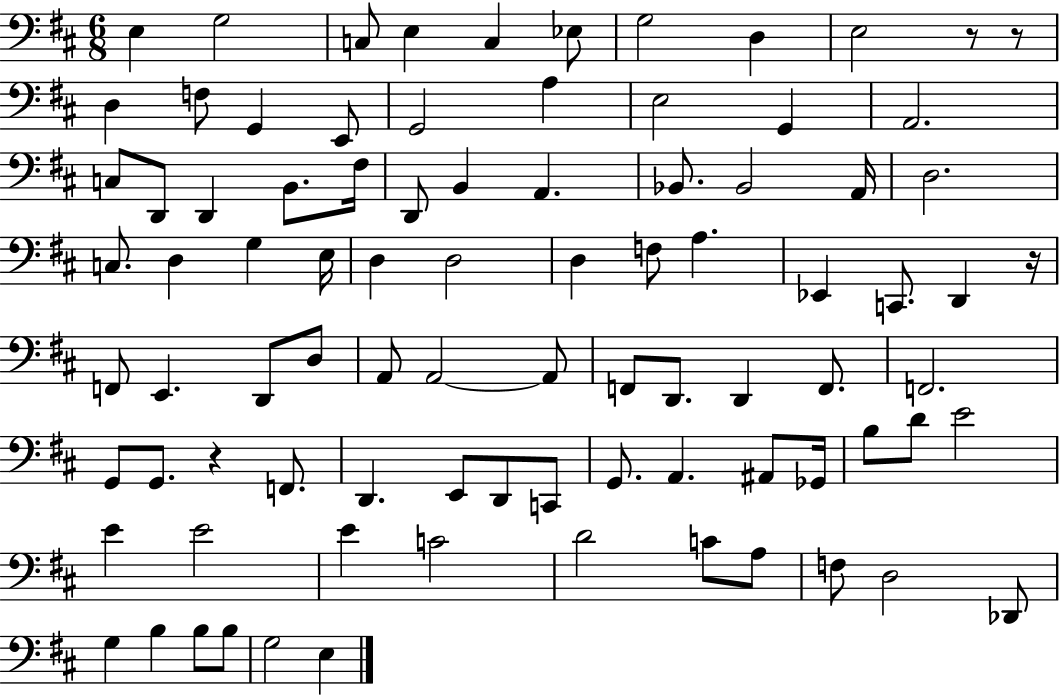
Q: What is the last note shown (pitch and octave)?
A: E3